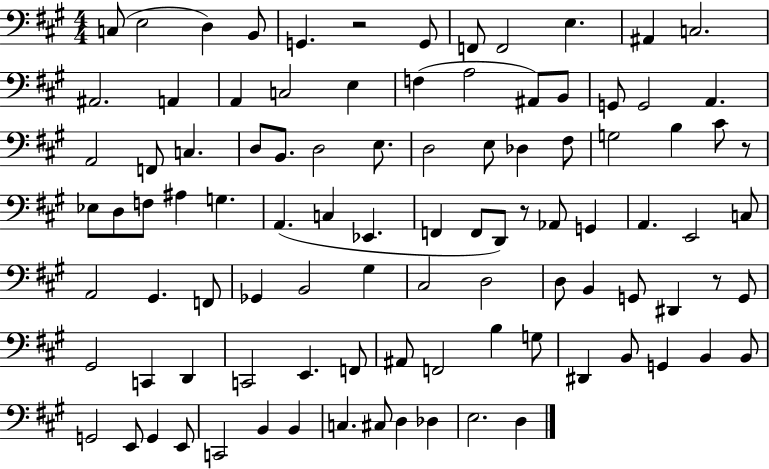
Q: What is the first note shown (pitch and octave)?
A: C3